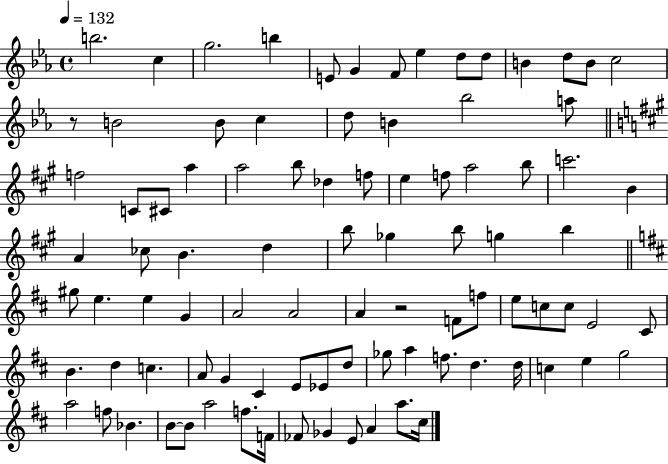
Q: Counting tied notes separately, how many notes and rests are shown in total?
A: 91